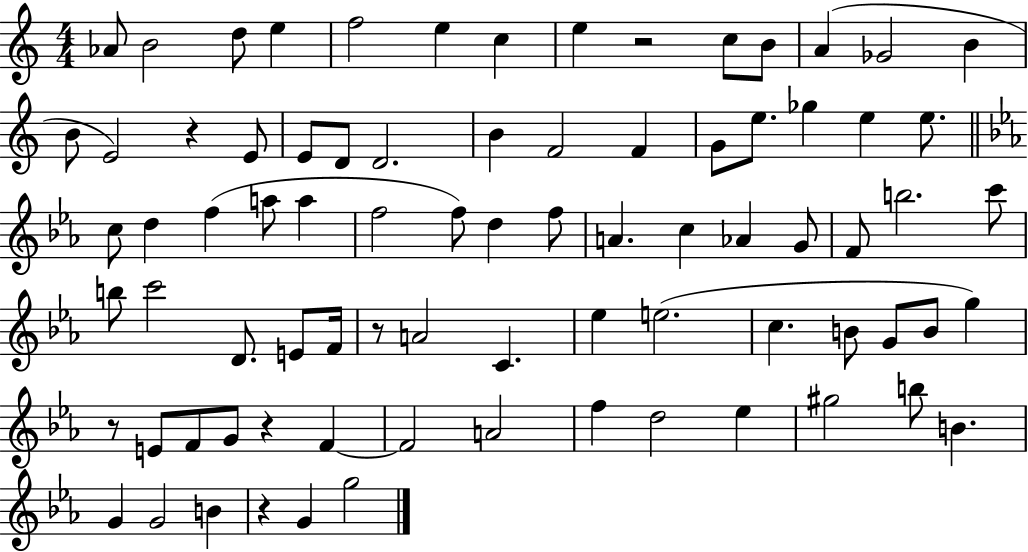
Ab4/e B4/h D5/e E5/q F5/h E5/q C5/q E5/q R/h C5/e B4/e A4/q Gb4/h B4/q B4/e E4/h R/q E4/e E4/e D4/e D4/h. B4/q F4/h F4/q G4/e E5/e. Gb5/q E5/q E5/e. C5/e D5/q F5/q A5/e A5/q F5/h F5/e D5/q F5/e A4/q. C5/q Ab4/q G4/e F4/e B5/h. C6/e B5/e C6/h D4/e. E4/e F4/s R/e A4/h C4/q. Eb5/q E5/h. C5/q. B4/e G4/e B4/e G5/q R/e E4/e F4/e G4/e R/q F4/q F4/h A4/h F5/q D5/h Eb5/q G#5/h B5/e B4/q. G4/q G4/h B4/q R/q G4/q G5/h